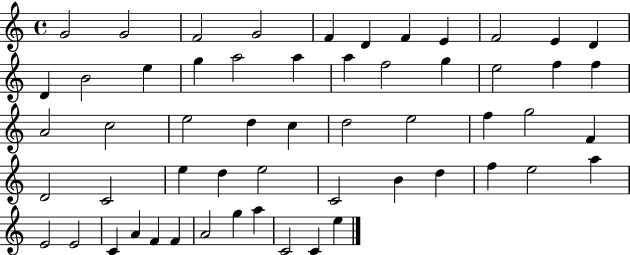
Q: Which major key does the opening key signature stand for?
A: C major